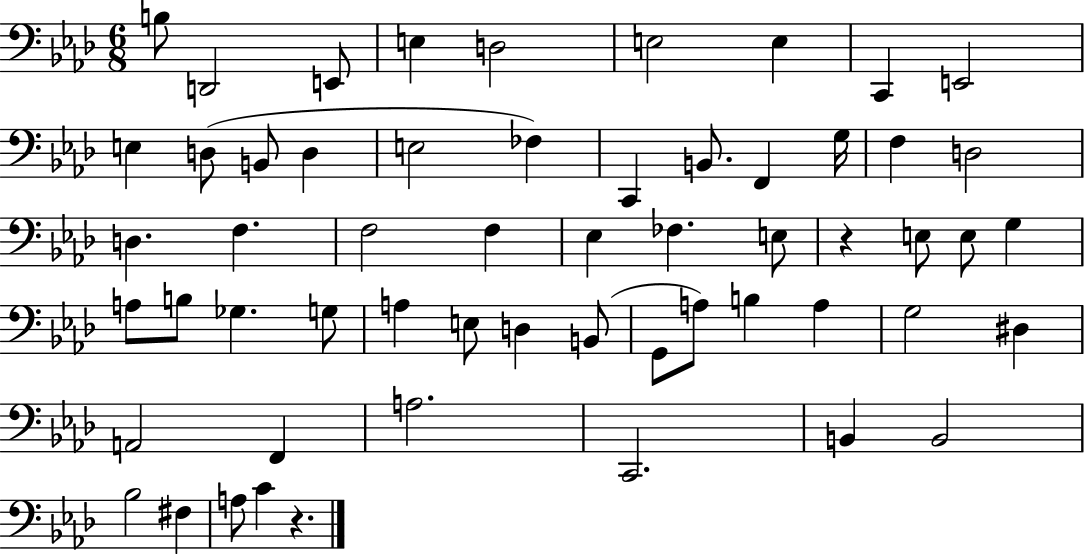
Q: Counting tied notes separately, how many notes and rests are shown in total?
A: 57